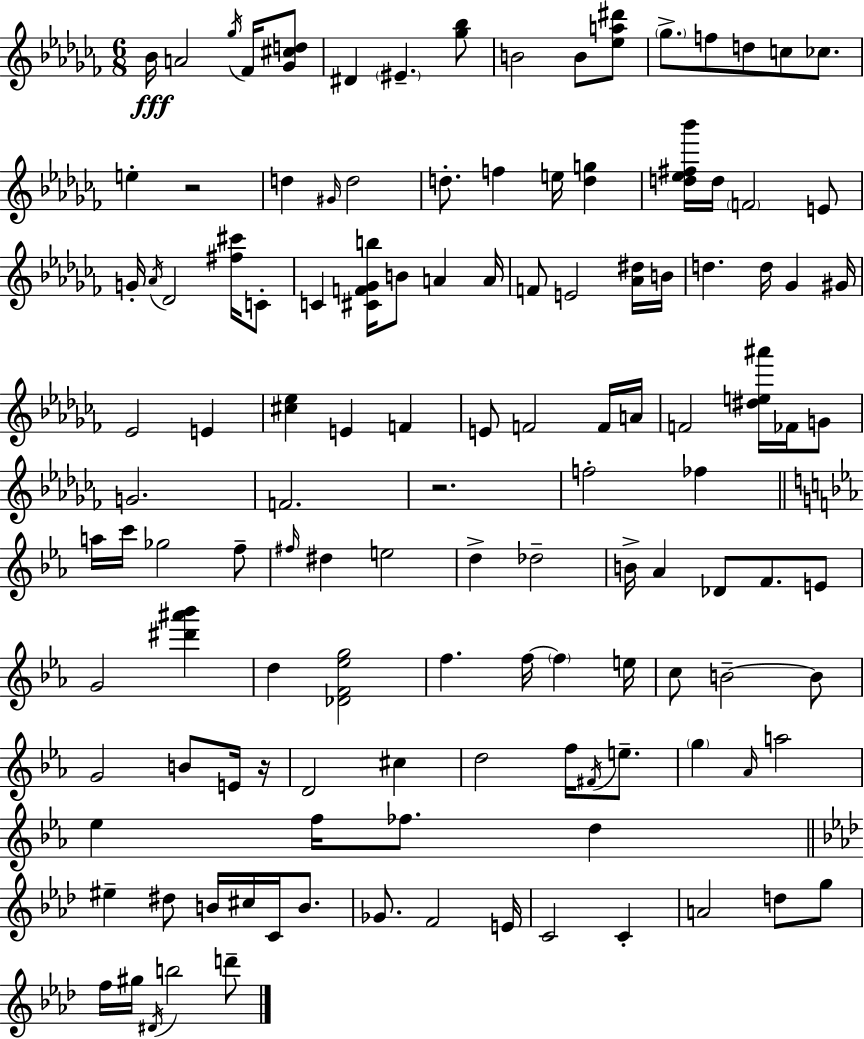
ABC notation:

X:1
T:
M:6/8
L:1/8
K:Abm
!fff!B/2 =A4 {/g/2} F/2 [G^c=d] | ^D2 !tenuto!^E3 [gb] | =B4 =B [e=a^d'] | !accent!g3/2 =f =d =c _c3/2 |
.=e2 z4 | =d2 {^G/2} =d4 | .=d3/2 =f2 =e/2 [=d=g]2 | [=de^fb']/2 =d/2 =F4 =E |
.=G/2 {/A/2} D4 [^f^c']/2 .=C | =C2 [^C=FG=b]/2 =B =A2 =A/2 | =F =E4 [A^d]/2 =B/2 | =d3 =d/2 G2 ^G/2 |
E4 =E2 | [^ce]2 =E2 =F2 | =E =F4 =F/2 =A/2 | =F4 [^d=e^a']/2 _F/2 =G |
=G6 | =F6 | z6 | .=f4 _f2 ||
K:Cm
=a/2 c'/2 _g4 !tenuto!f | {^f/2} ^d2 =e4 | !accent!d2 !tenuto!_d4 | !accent!=B/2 A2 _D F3/2 =E |
G4 [^d'^a'b']2 | d2 [_DFeg]4 | f3 f/2- f2 =e/2 | c !tenuto!=B4- =B |
G4 =B =E/2 z/2 | D4 ^c2 | d4 f/2 {/^F/2} !tenuto!=e3/2 | g2 {A/2} =a4 |
e2 f/2 _f3/2 d2 ||
K:Ab
!tenuto!^e2 ^d =B/2 ^c/2 =C/2 =B3/2 | _G3/2 F4 =E/2 | C4 .C2 | =A4 =d g |
f/2 ^g/2 {/^D/2} =b4 !tenuto!=d' |]